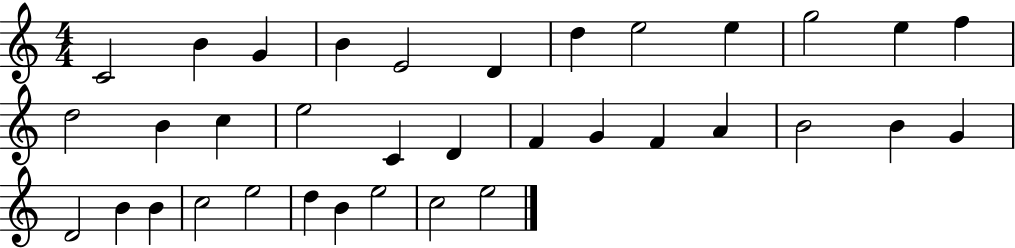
C4/h B4/q G4/q B4/q E4/h D4/q D5/q E5/h E5/q G5/h E5/q F5/q D5/h B4/q C5/q E5/h C4/q D4/q F4/q G4/q F4/q A4/q B4/h B4/q G4/q D4/h B4/q B4/q C5/h E5/h D5/q B4/q E5/h C5/h E5/h